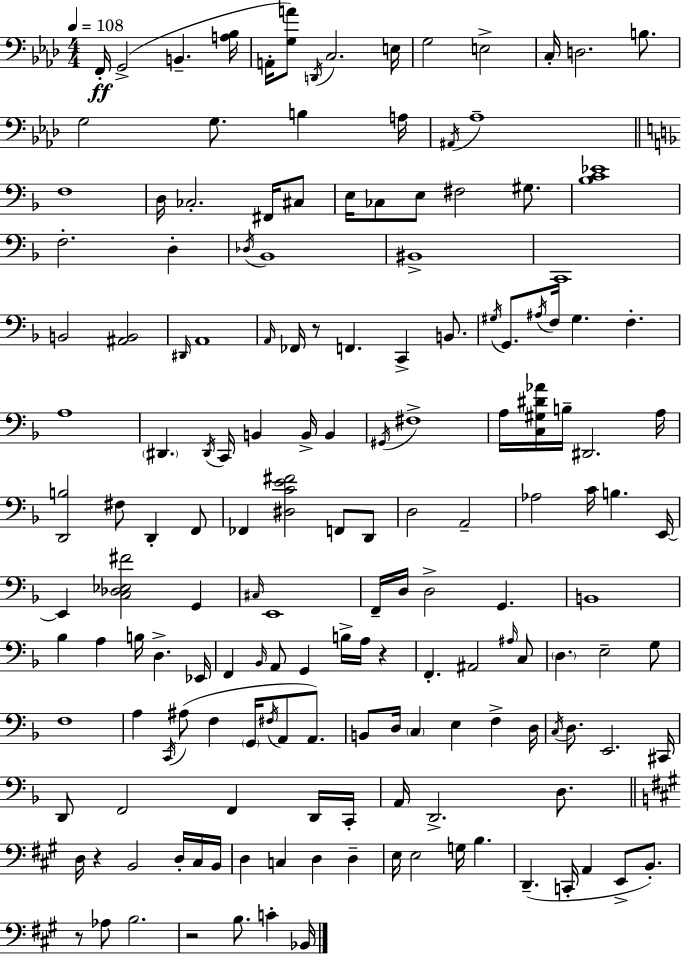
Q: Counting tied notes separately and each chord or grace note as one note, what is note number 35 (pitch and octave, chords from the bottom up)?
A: Bb2